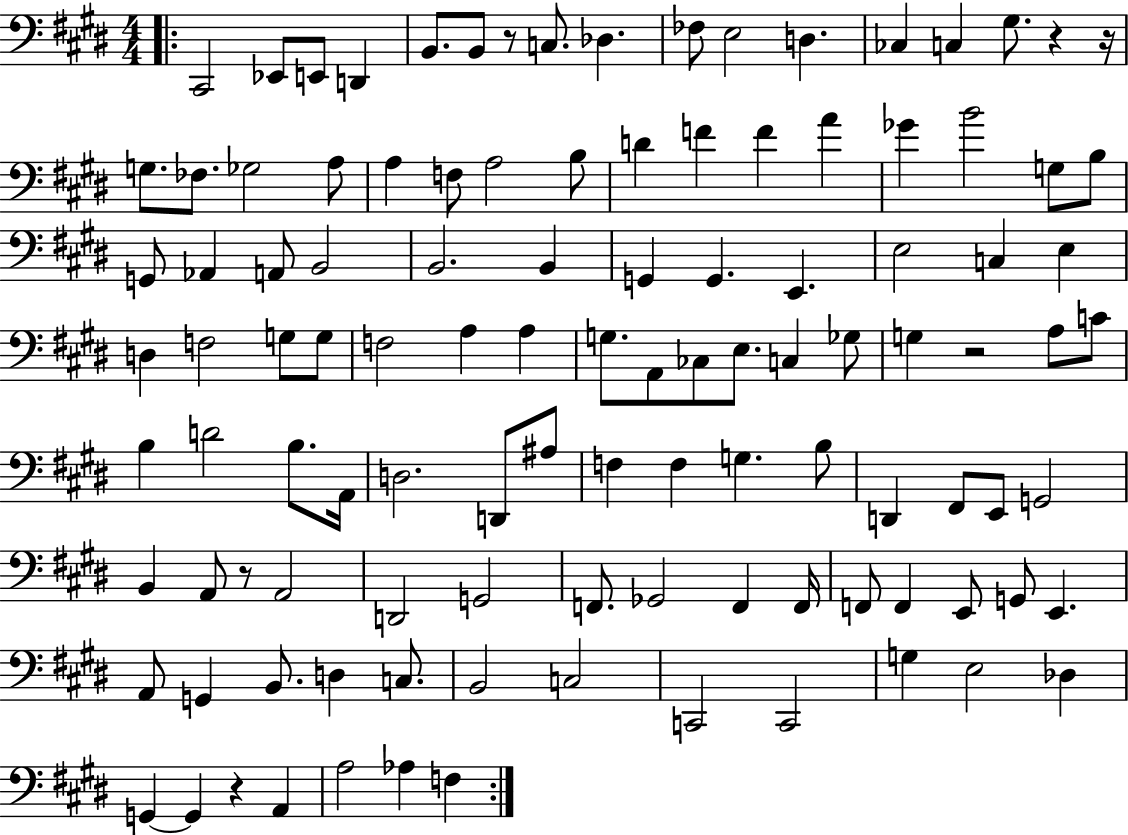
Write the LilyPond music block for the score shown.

{
  \clef bass
  \numericTimeSignature
  \time 4/4
  \key e \major
  \repeat volta 2 { \bar ".|:" cis,2 ees,8 e,8 d,4 | b,8. b,8 r8 c8. des4. | fes8 e2 d4. | ces4 c4 gis8. r4 r16 | \break g8. fes8. ges2 a8 | a4 f8 a2 b8 | d'4 f'4 f'4 a'4 | ges'4 b'2 g8 b8 | \break g,8 aes,4 a,8 b,2 | b,2. b,4 | g,4 g,4. e,4. | e2 c4 e4 | \break d4 f2 g8 g8 | f2 a4 a4 | g8. a,8 ces8 e8. c4 ges8 | g4 r2 a8 c'8 | \break b4 d'2 b8. a,16 | d2. d,8 ais8 | f4 f4 g4. b8 | d,4 fis,8 e,8 g,2 | \break b,4 a,8 r8 a,2 | d,2 g,2 | f,8. ges,2 f,4 f,16 | f,8 f,4 e,8 g,8 e,4. | \break a,8 g,4 b,8. d4 c8. | b,2 c2 | c,2 c,2 | g4 e2 des4 | \break g,4~ g,4 r4 a,4 | a2 aes4 f4 | }
}